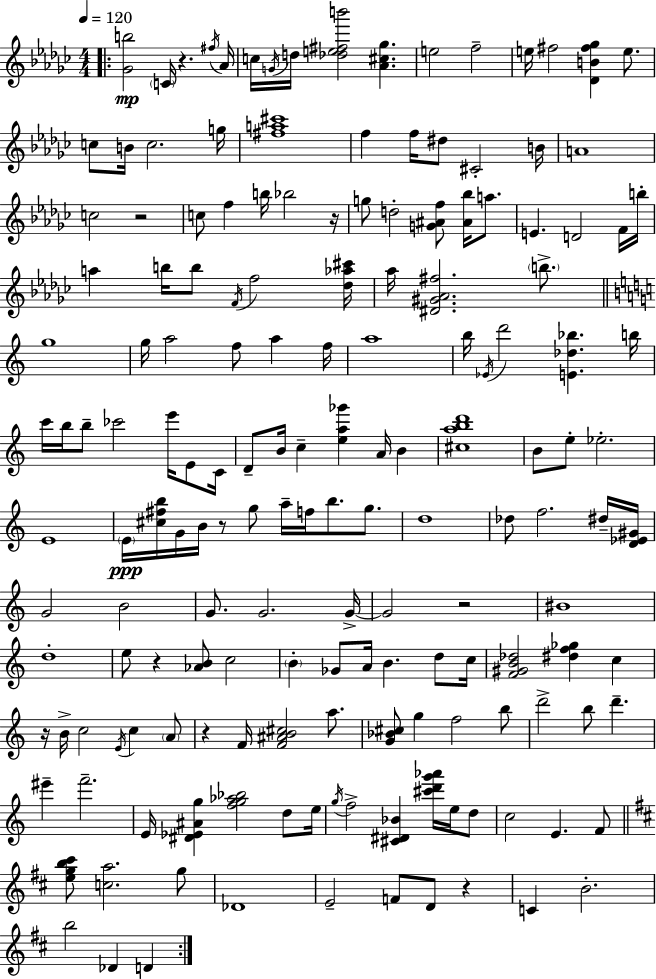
[Gb4,B5]/h C4/s R/q. {F#5/s} Ab4/s C5/s {G4/s} D5/s [Db5,E5,F#5,B6]/h [Ab4,C#5,Gb5]/q. E5/h F5/h E5/s F#5/h [Db4,B4,F#5,Gb5]/q E5/e. C5/e B4/s C5/h. G5/s [F#5,A5,C#6]/w F5/q F5/s D#5/e C#4/h B4/s A4/w C5/h R/h C5/e F5/q B5/s Bb5/h R/s G5/e D5/h [G4,A#4,F5]/e [A#4,Bb5]/s A5/e. E4/q. D4/h F4/s B5/s A5/q B5/s B5/e {F4/s} F5/h [Db5,Ab5,C#6]/s Ab5/s [D#4,G#4,Ab4,F#5]/h. B5/e. G5/w G5/s A5/h F5/e A5/q F5/s A5/w B5/s {Eb4/s} D6/h [E4,Db5,Bb5]/q. B5/s C6/s B5/s B5/e Cb6/h E6/s E4/e C4/s D4/e B4/s C5/q [E5,A5,Gb6]/q A4/s B4/q [C#5,A5,B5,D6]/w B4/e E5/e Eb5/h. E4/w E4/s [C#5,F#5,B5]/s G4/s B4/s R/e G5/e A5/s F5/s B5/e. G5/e. D5/w Db5/e F5/h. D#5/s [D4,Eb4,G#4]/s G4/h B4/h G4/e. G4/h. G4/s G4/h R/h B#4/w D5/w E5/e R/q [Ab4,B4]/e C5/h B4/q Gb4/e A4/s B4/q. D5/e C5/s [F4,G#4,B4,Db5]/h [D#5,F5,Gb5]/q C5/q R/s B4/s C5/h {E4/s} C5/q A4/e R/q F4/s [F4,A#4,B4,C#5]/h A5/e. [G4,Bb4,C#5]/e G5/q F5/h B5/e D6/h B5/e D6/q. E#6/q F6/h. E4/s [D#4,Eb4,A#4,G5]/q [F5,G5,Ab5,Bb5]/h D5/e E5/s {G5/s} F5/h [C#4,D#4,Bb4]/q [C#6,D6,G6,Ab6]/s E5/s D5/e C5/h E4/q. F4/e [E5,G5,B5,C#6]/e [C5,A5]/h. G5/e Db4/w E4/h F4/e D4/e R/q C4/q B4/h. B5/h Db4/q D4/q